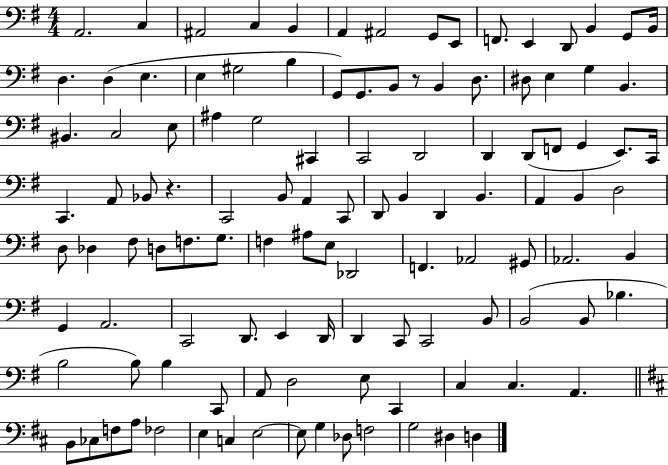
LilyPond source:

{
  \clef bass
  \numericTimeSignature
  \time 4/4
  \key g \major
  a,2. c4 | ais,2 c4 b,4 | a,4 ais,2 g,8 e,8 | f,8. e,4 d,8 b,4 g,8 b,16 | \break d4. d4( e4. | e4 gis2 b4 | g,8) g,8. b,8 r8 b,4 d8. | dis8 e4 g4 b,4. | \break bis,4. c2 e8 | ais4 g2 cis,4 | c,2 d,2 | d,4 d,8( f,8 g,4 e,8.) c,16 | \break c,4. a,8 bes,8 r4. | c,2 b,8 a,4 c,8 | d,8 b,4 d,4 b,4. | a,4 b,4 d2 | \break d8 des4 fis8 d8 f8. g8. | f4 ais8 e8 des,2 | f,4. aes,2 gis,8 | aes,2. b,4 | \break g,4 a,2. | c,2 d,8. e,4 d,16 | d,4 c,8 c,2 b,8 | b,2( b,8 bes4. | \break b2 b8) b4 c,8 | a,8 d2 e8 c,4 | c4 c4. a,4. | \bar "||" \break \key d \major b,8 ces8 f8 a8 fes2 | e4 c4 e2~ | e8 g4 des8 f2 | g2 dis4 d4 | \break \bar "|."
}